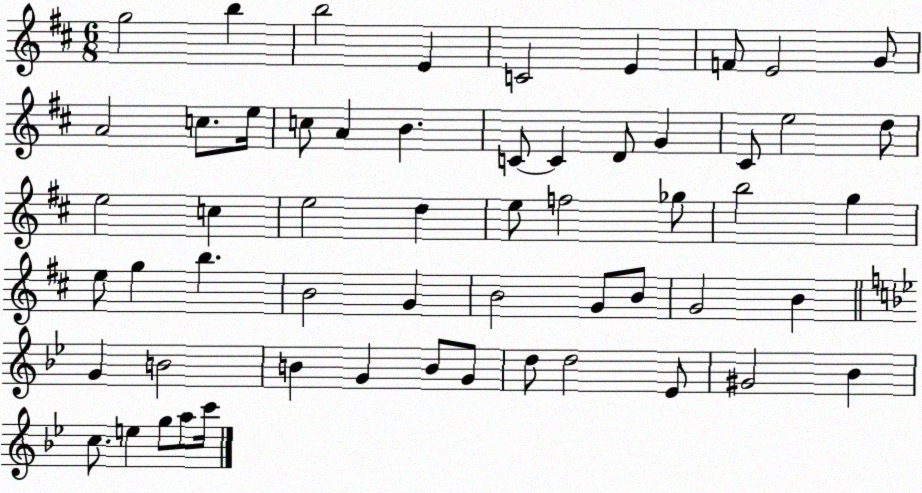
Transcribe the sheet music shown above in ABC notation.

X:1
T:
M:6/8
L:1/8
K:D
g4 b2 | b4 E2 | =C4 E2 | =F E4 G |
A4 =c3/2 e/2 | =c A2 B3 | =C- =C2 D G2 | C e4 d |
e4 =c2 | e4 d2 | e =f4 _g | b4 g2 |
e g2 b3 | B4 G2 | B4 G B | G4 B2 ||
K:Bb
G2 =B4 | =B2 G2 =B G | d d4 E | ^G4 B2 |
c3/2 =e2 g a c'/2 |]